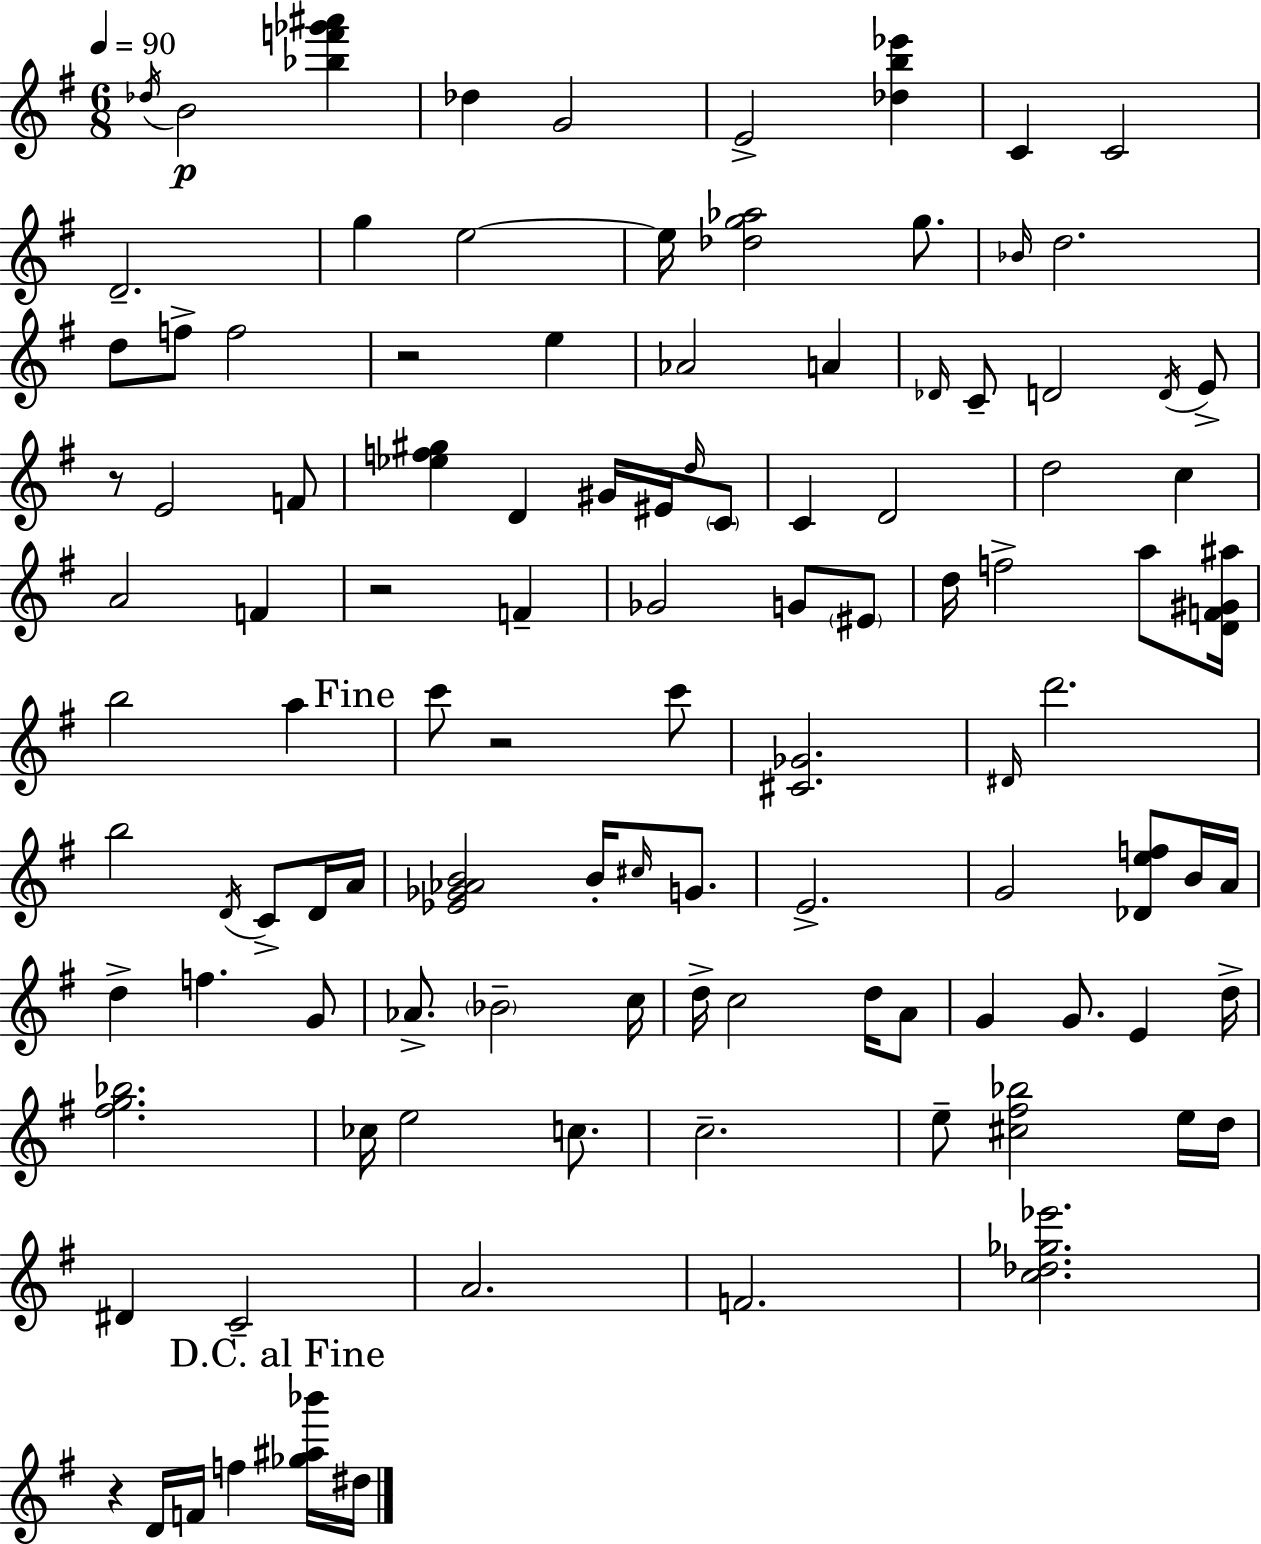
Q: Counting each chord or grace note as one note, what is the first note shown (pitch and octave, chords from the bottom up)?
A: Db5